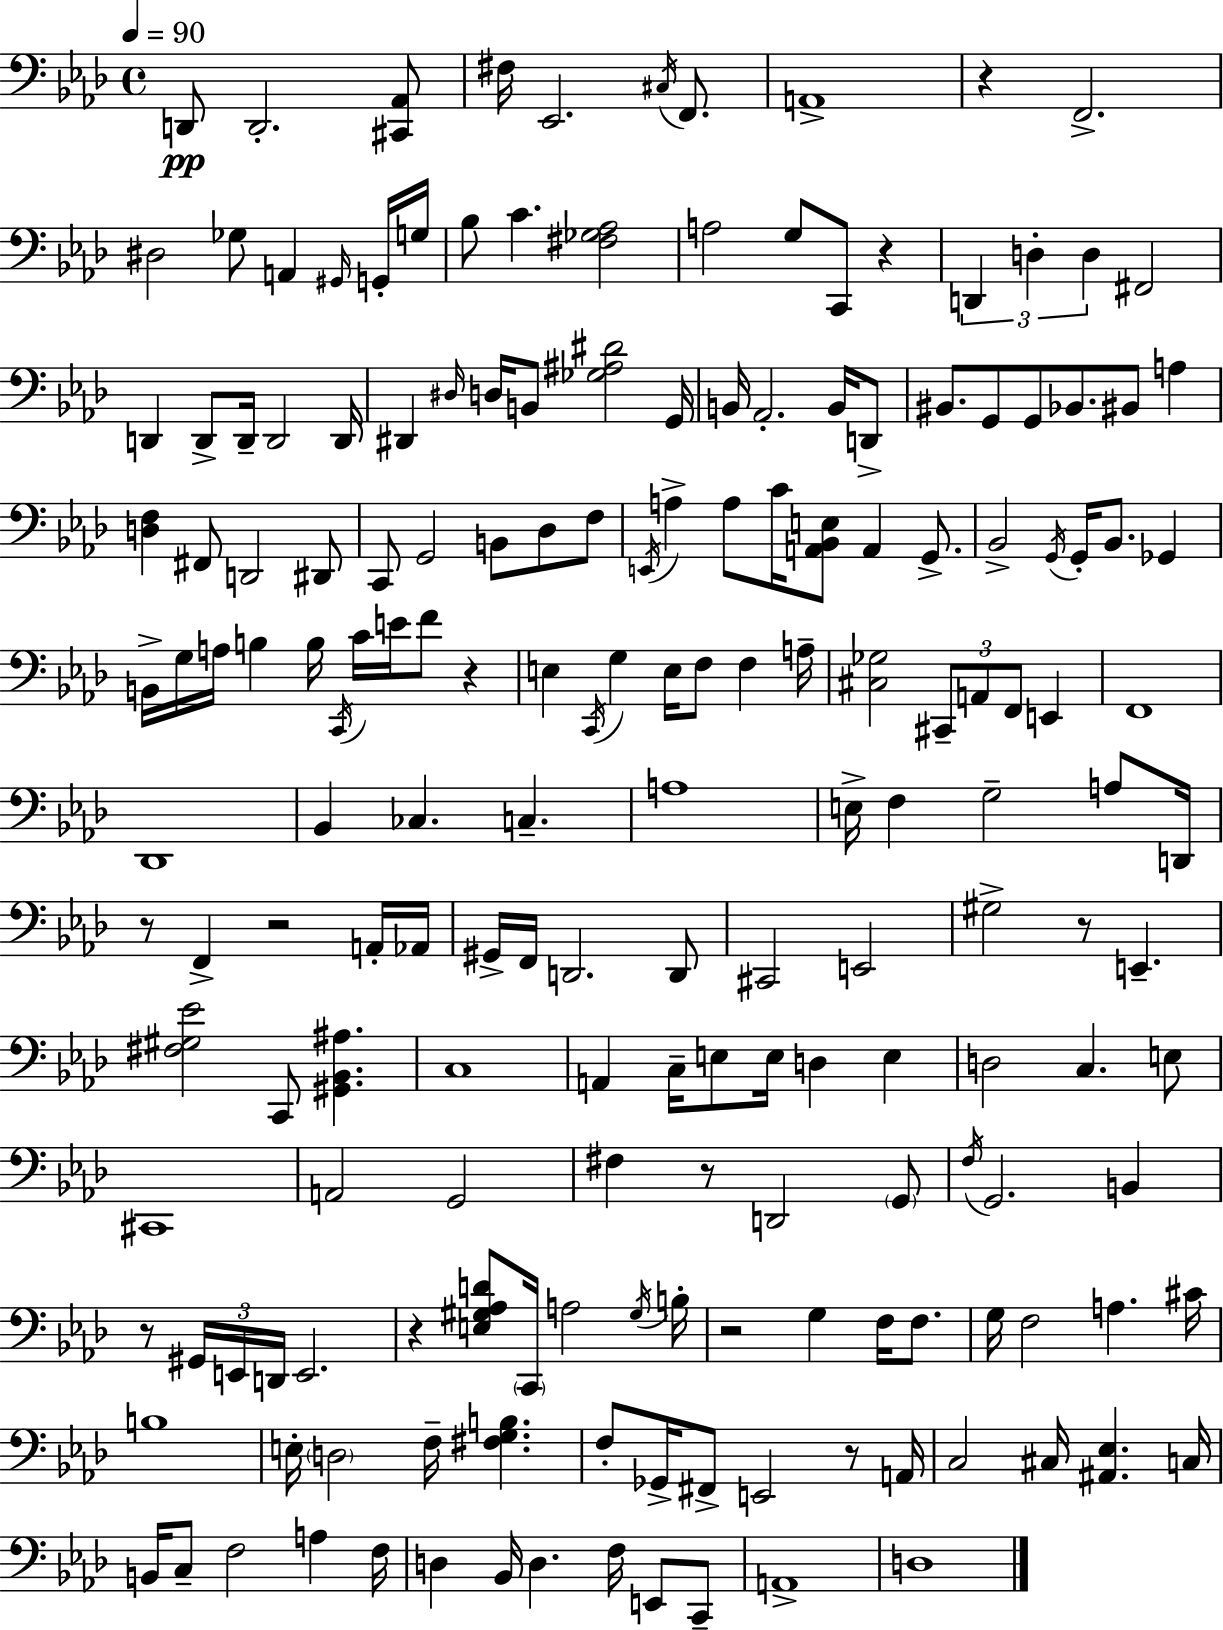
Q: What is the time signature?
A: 4/4